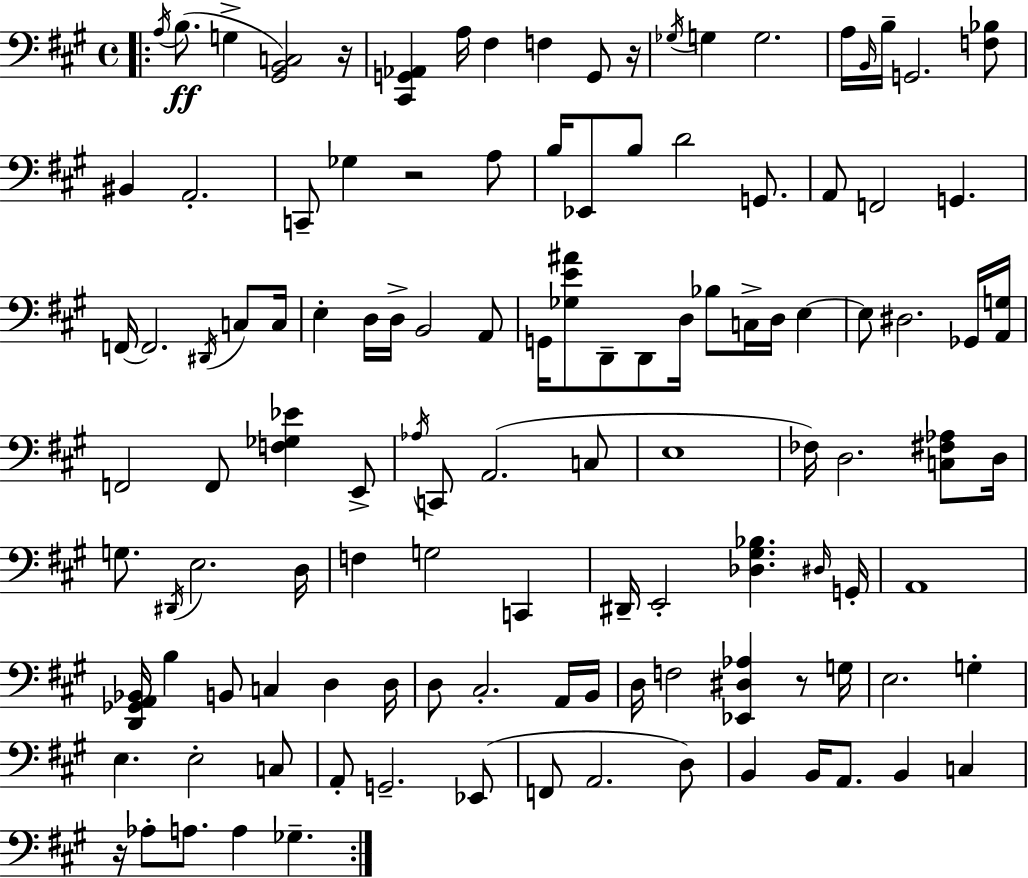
{
  \clef bass
  \time 4/4
  \defaultTimeSignature
  \key a \major
  \repeat volta 2 { \bar ".|:" \acciaccatura { a16 }\ff b8.( g4-> <gis, b, c>2) r16 | <cis, g, aes,>4 a16 fis4 f4 g,8 r16 | \acciaccatura { ges16 } g4 g2. | a16 \grace { b,16 } b16-- g,2. <f bes>8 | \break bis,4 a,2.-. | c,8-- ges4 r2 a8 | b16 ees,8 b8 d'2 g,8. | a,8 f,2 g,4. | \break f,16~ f,2. \acciaccatura { dis,16 } c8 c16 | e4-. d16 d16-> b,2 a,8 | g,16 <ges e' ais'>8 d,8-- d,8 d16 bes8 c16-> d16 e4~ | e8 dis2. ges,16 <a, g>16 | \break f,2 f,8 <f ges ees'>4 e,8-> | \acciaccatura { aes16 } c,8 a,2.( c8 | e1 | fes16) d2. <c fis aes>8 d16 | \break g8. \acciaccatura { dis,16 } e2. d16 | f4 g2 c,4 | dis,16-- e,2-. <des gis bes>4. \grace { dis16 } g,16-. | a,1 | \break <d, ges, a, bes,>16 b4 b,8 c4 d4 d16 | d8 cis2.-. a,16 b,16 | d16 f2 <ees, dis aes>4 r8 g16 | e2. g4-. | \break e4. e2-. c8 | a,8-. g,2.-- ees,8( | f,8 a,2. d8) | b,4 b,16 a,8. b,4 c4 | \break r16 aes8-. a8. a4 ges4.-- | }
}